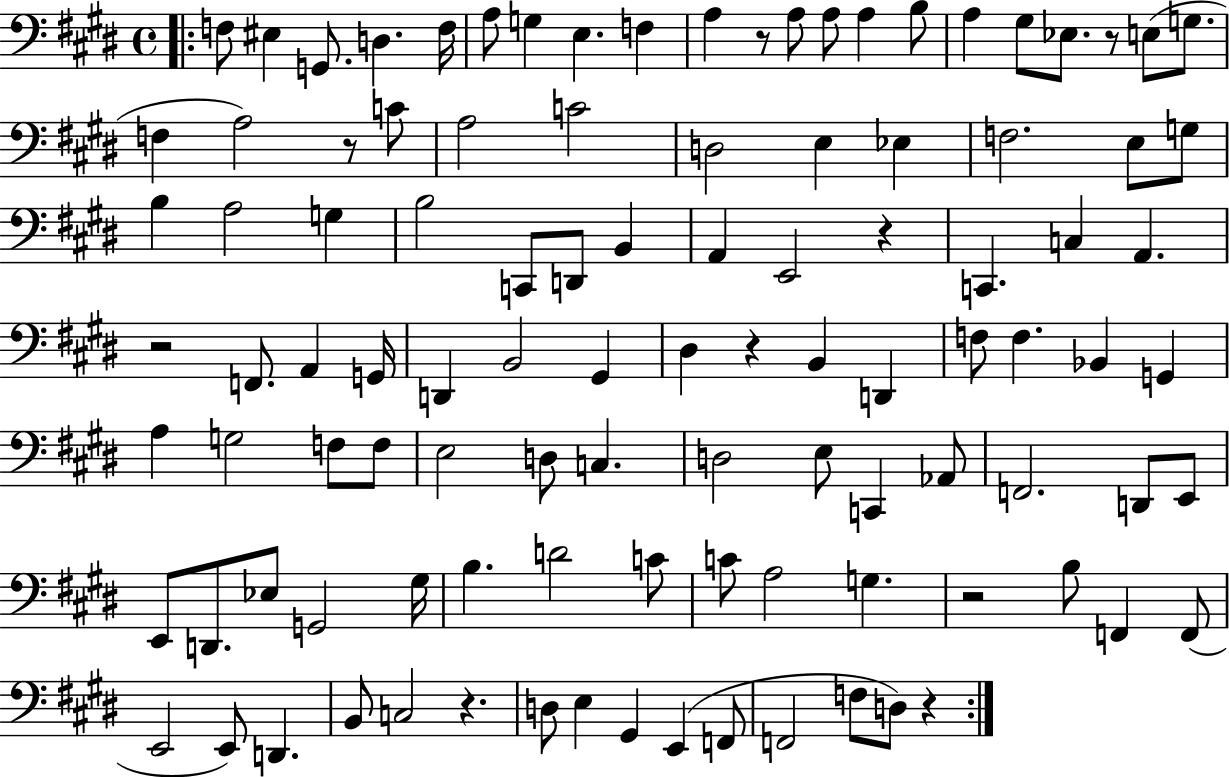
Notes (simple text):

F3/e E#3/q G2/e. D3/q. F3/s A3/e G3/q E3/q. F3/q A3/q R/e A3/e A3/e A3/q B3/e A3/q G#3/e Eb3/e. R/e E3/e G3/e. F3/q A3/h R/e C4/e A3/h C4/h D3/h E3/q Eb3/q F3/h. E3/e G3/e B3/q A3/h G3/q B3/h C2/e D2/e B2/q A2/q E2/h R/q C2/q. C3/q A2/q. R/h F2/e. A2/q G2/s D2/q B2/h G#2/q D#3/q R/q B2/q D2/q F3/e F3/q. Bb2/q G2/q A3/q G3/h F3/e F3/e E3/h D3/e C3/q. D3/h E3/e C2/q Ab2/e F2/h. D2/e E2/e E2/e D2/e. Eb3/e G2/h G#3/s B3/q. D4/h C4/e C4/e A3/h G3/q. R/h B3/e F2/q F2/e E2/h E2/e D2/q. B2/e C3/h R/q. D3/e E3/q G#2/q E2/q F2/e F2/h F3/e D3/e R/q